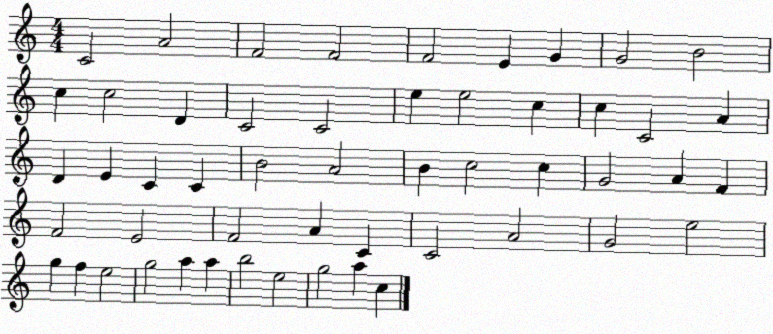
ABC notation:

X:1
T:
M:4/4
L:1/8
K:C
C4 A4 | F4 F4 | F4 E2 G2 | G4 B4 |
c2 c4 D2 | C4 C4 | e2 e4 c2 | c2 C4 A2 |
D2 E2 C2 C2 | B4 A4 | B2 c4 c2 | G4 A2 F2 |
F4 E4 | F4 A2 C2 | C4 A4 | G4 e4 |
g2 f2 e4 | g4 a2 a2 | b4 e4 | g4 a2 c2 |]